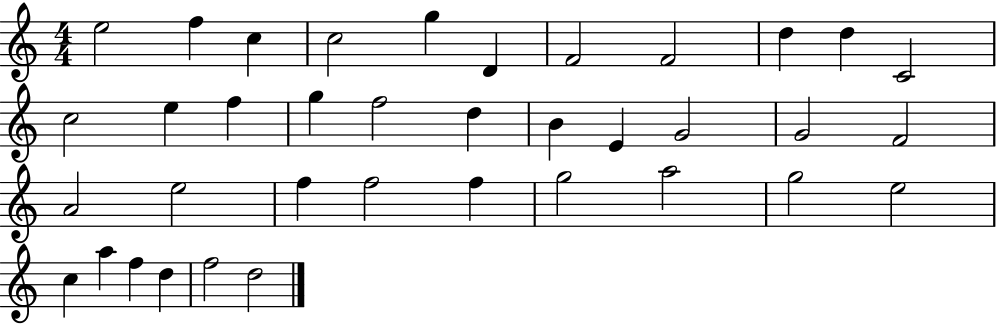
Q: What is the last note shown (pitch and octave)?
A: D5